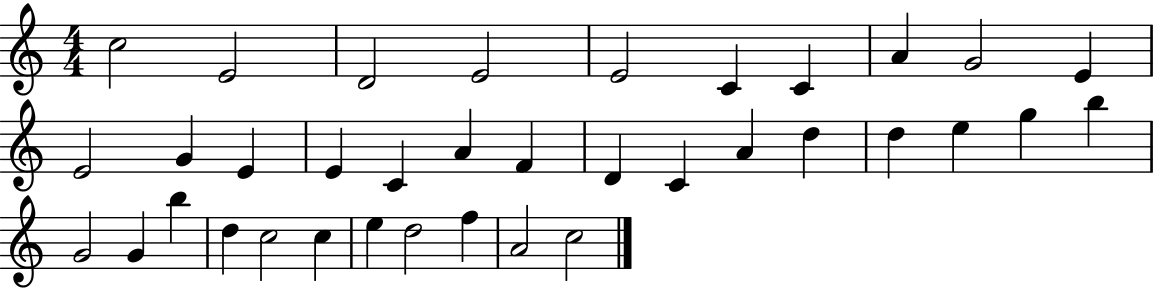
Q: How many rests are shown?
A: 0